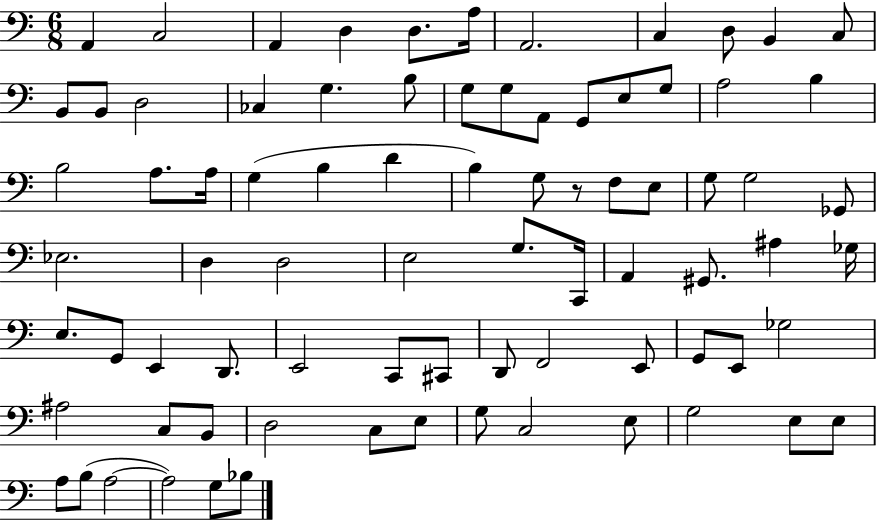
X:1
T:
M:6/8
L:1/8
K:C clef=bass
A,,2 C,4 | A,,2 D,2 D,3/2 A,/2 | A,,6 | C,2 D, B,,2 C, |
B,, B,, D,4 | _C,2 G,3 B, | G, G, A,, G,, E, G, | A,4 B,2 |
B,4 A,3/2 A,/2 | (G,2 B,2 D2 | B,2) G, z F, E, | G, G,4 _G,, |
_E,6 | D,2 D,4 | E,4 G,3/2 C,,/2 | A,,2 ^G,,3/2 ^A,2 _G,/2 |
E,3/2 G,, E,,2 D,,3/2 | E,,4 C,, ^C,, | D,, F,,4 E,, | G,, E,, _G,4 |
^A,4 C, B,, | D,4 C, E, | G, C,4 E, | G,4 E, E, |
A, (B, A,4- | A,4) G, _B, |]